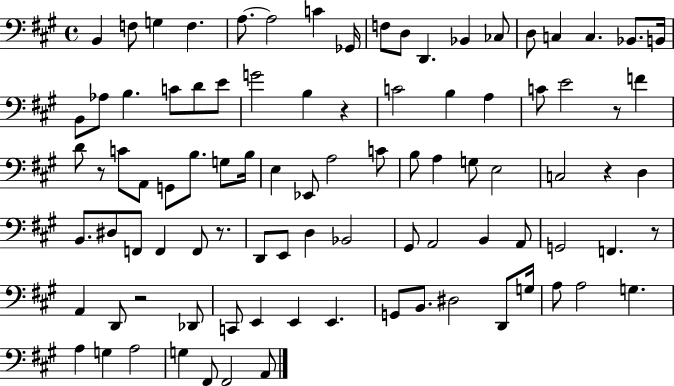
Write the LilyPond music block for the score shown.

{
  \clef bass
  \time 4/4
  \defaultTimeSignature
  \key a \major
  b,4 f8 g4 f4. | a8.~ a2 c'4 ges,16 | f8 d8 d,4. bes,4 ces8 | d8 c4 c4. bes,8. b,16 | \break b,8 aes8 b4. c'8 d'8 e'8 | g'2 b4 r4 | c'2 b4 a4 | c'8 e'2 r8 f'4 | \break d'8 r8 c'8 a,8 g,8 b8. g8 b16 | e4 ees,8 a2 c'8 | b8 a4 g8 e2 | c2 r4 d4 | \break b,8. dis8 f,8 f,4 f,8 r8. | d,8 e,8 d4 bes,2 | gis,8 a,2 b,4 a,8 | g,2 f,4. r8 | \break a,4 d,8 r2 des,8 | c,8 e,4 e,4 e,4. | g,8 b,8. dis2 d,8 g16 | a8 a2 g4. | \break a4 g4 a2 | g4 fis,8 fis,2 a,8 | \bar "|."
}